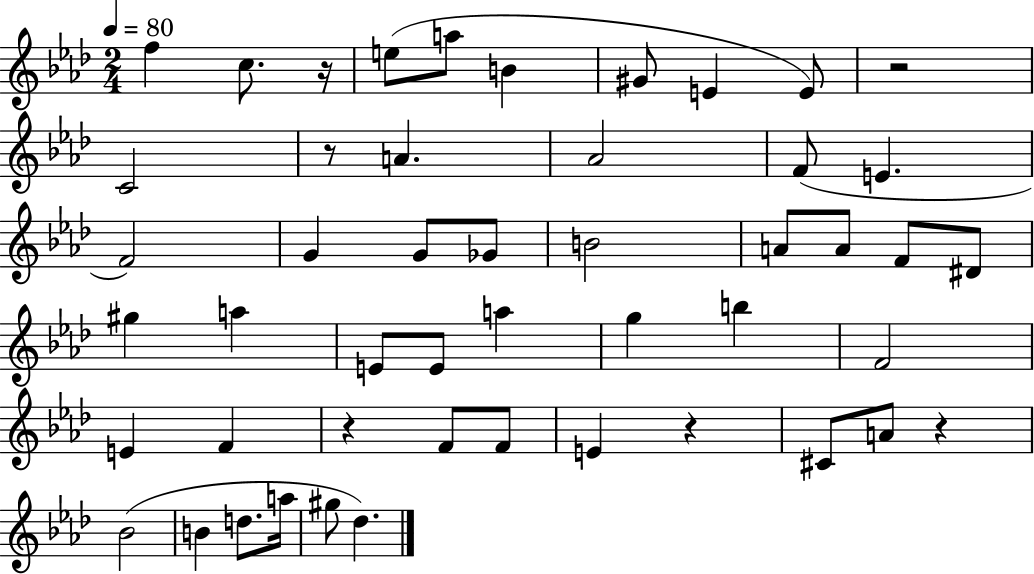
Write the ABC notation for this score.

X:1
T:
M:2/4
L:1/8
Q:1/4=80
K:Ab
f2 c3/2 z/2 | (=e =a =B2 | ^G =E2 =E) | z4 |
C4 | z =A3 | A4 | (F =E3 |
F4) | G2 G _G | =B4 | =A =A F ^D |
^g2 =a2 | =E =E =a2 | g2 =b2 | F4 |
=E2 F2 | z2 F F | =E2 z2 | ^C =A z2 |
(B4 | =B2 =d3/2 =a/2 | ^g d3) |]